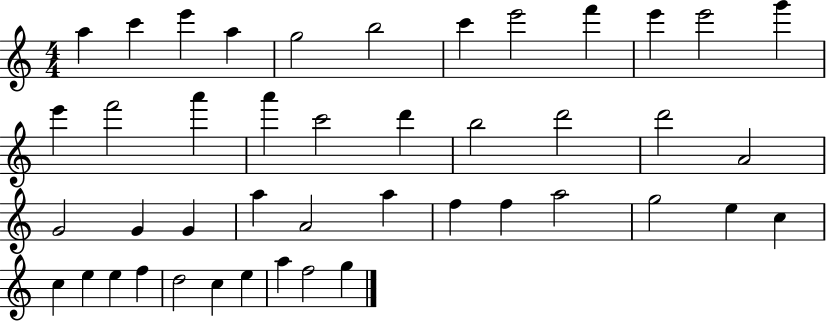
A5/q C6/q E6/q A5/q G5/h B5/h C6/q E6/h F6/q E6/q E6/h G6/q E6/q F6/h A6/q A6/q C6/h D6/q B5/h D6/h D6/h A4/h G4/h G4/q G4/q A5/q A4/h A5/q F5/q F5/q A5/h G5/h E5/q C5/q C5/q E5/q E5/q F5/q D5/h C5/q E5/q A5/q F5/h G5/q